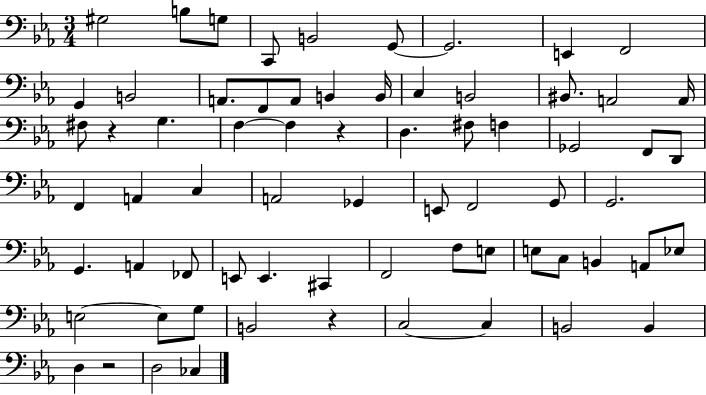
G#3/h B3/e G3/e C2/e B2/h G2/e G2/h. E2/q F2/h G2/q B2/h A2/e. F2/e A2/e B2/q B2/s C3/q B2/h B#2/e. A2/h A2/s F#3/e R/q G3/q. F3/q F3/q R/q D3/q. F#3/e F3/q Gb2/h F2/e D2/e F2/q A2/q C3/q A2/h Gb2/q E2/e F2/h G2/e G2/h. G2/q. A2/q Fb2/e E2/e E2/q. C#2/q F2/h F3/e E3/e E3/e C3/e B2/q A2/e Eb3/e E3/h E3/e G3/e B2/h R/q C3/h C3/q B2/h B2/q D3/q R/h D3/h Cb3/q